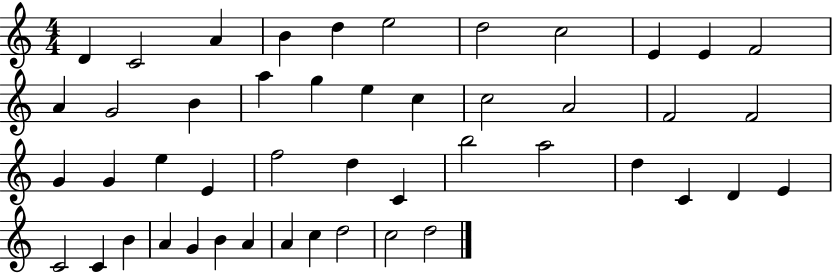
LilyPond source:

{
  \clef treble
  \numericTimeSignature
  \time 4/4
  \key c \major
  d'4 c'2 a'4 | b'4 d''4 e''2 | d''2 c''2 | e'4 e'4 f'2 | \break a'4 g'2 b'4 | a''4 g''4 e''4 c''4 | c''2 a'2 | f'2 f'2 | \break g'4 g'4 e''4 e'4 | f''2 d''4 c'4 | b''2 a''2 | d''4 c'4 d'4 e'4 | \break c'2 c'4 b'4 | a'4 g'4 b'4 a'4 | a'4 c''4 d''2 | c''2 d''2 | \break \bar "|."
}